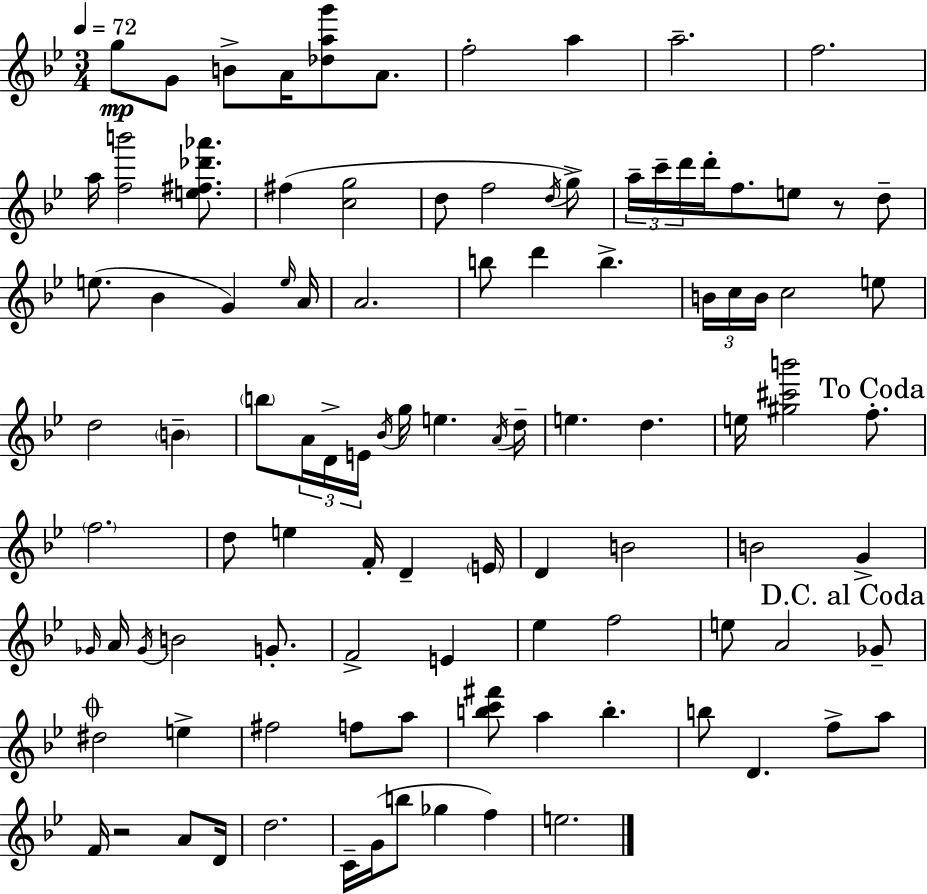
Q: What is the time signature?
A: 3/4